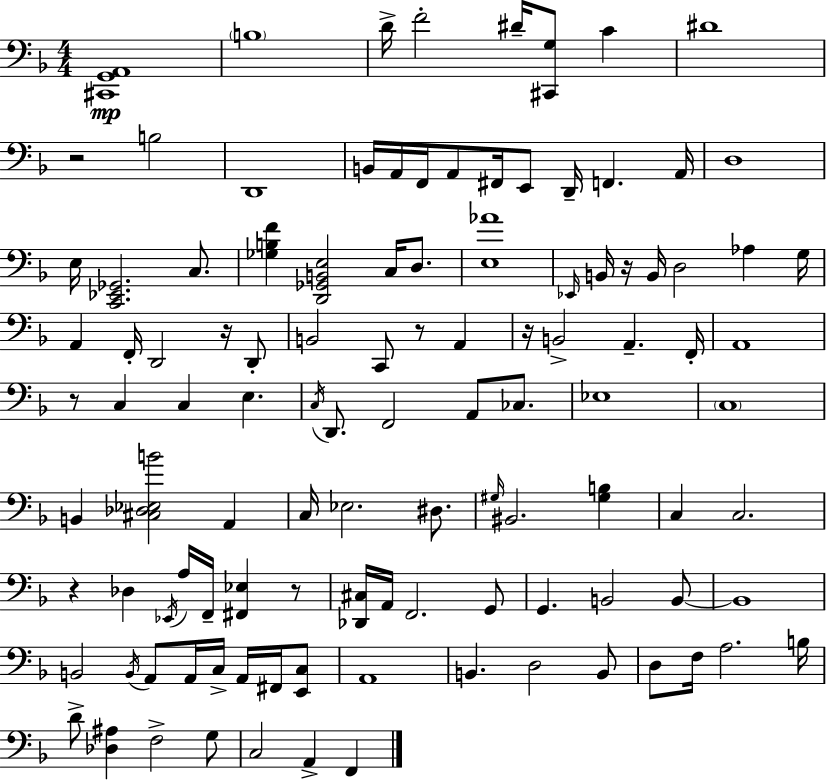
[C#2,G2,A2]/w B3/w D4/s F4/h D#4/s [C#2,G3]/e C4/q D#4/w R/h B3/h D2/w B2/s A2/s F2/s A2/e F#2/s E2/e D2/s F2/q. A2/s D3/w E3/s [C2,Eb2,Gb2]/h. C3/e. [Gb3,B3,F4]/q [D2,Gb2,B2,E3]/h C3/s D3/e. [E3,Ab4]/w {Eb2/s} B2/s R/s B2/s D3/h Ab3/q G3/s A2/q F2/s D2/h R/s D2/e B2/h C2/e R/e A2/q R/s B2/h A2/q. F2/s A2/w R/e C3/q C3/q E3/q. {C3/s} D2/e. F2/h A2/e Cb3/e. Eb3/w C3/w B2/q [C#3,Db3,Eb3,B4]/h A2/q C3/s Eb3/h. D#3/e. {G#3/s} B#2/h. [G#3,B3]/q C3/q C3/h. R/q Db3/q {Eb2/s} A3/s F2/s [F#2,Eb3]/q R/e [Db2,C#3]/s A2/s F2/h. G2/e G2/q. B2/h B2/e B2/w B2/h {B2/s} A2/e A2/s C3/s A2/s F#2/s [E2,C3]/e A2/w B2/q. D3/h B2/e D3/e F3/s A3/h. B3/s D4/e [Db3,A#3]/q F3/h G3/e C3/h A2/q F2/q